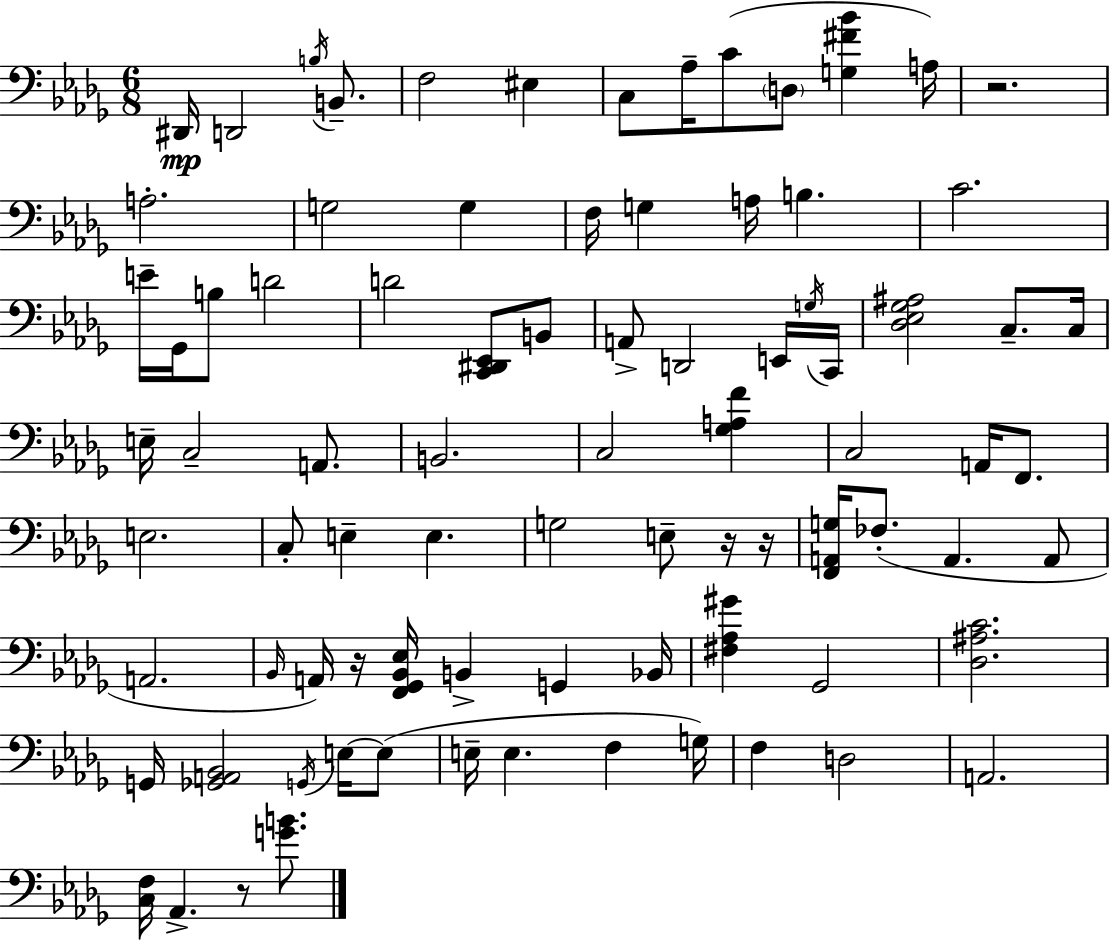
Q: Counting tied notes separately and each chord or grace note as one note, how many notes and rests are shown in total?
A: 84